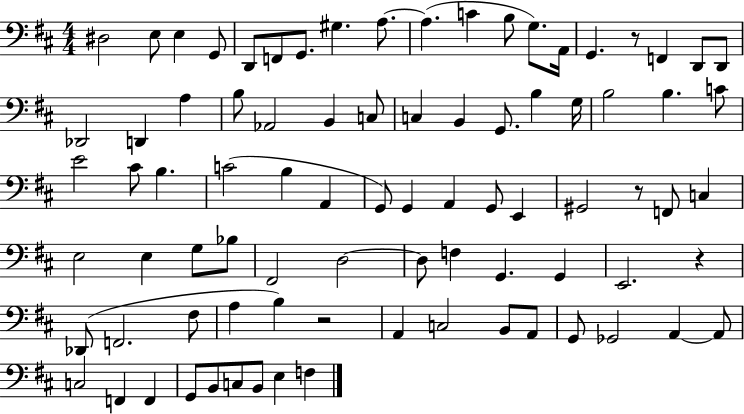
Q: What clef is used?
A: bass